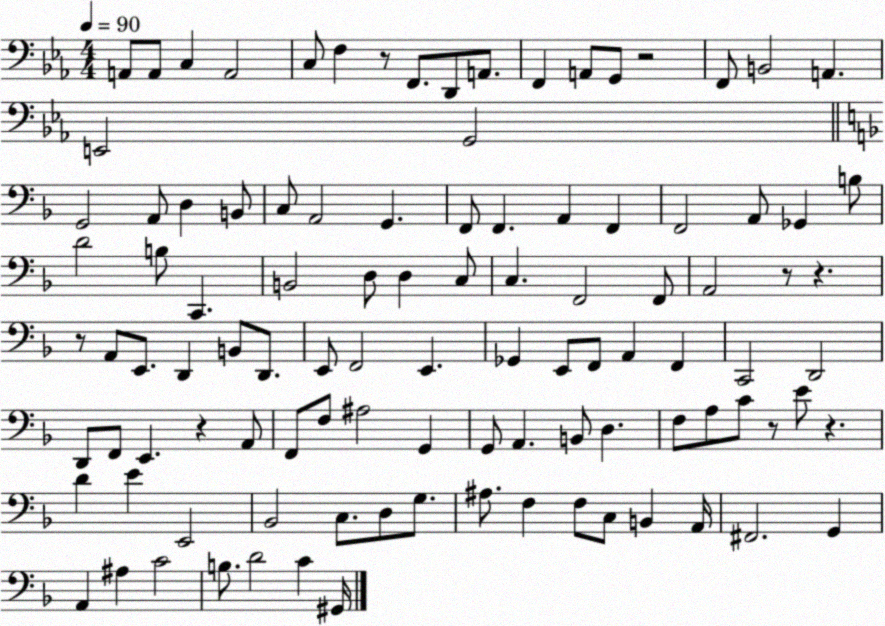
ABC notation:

X:1
T:
M:4/4
L:1/8
Q:1/4=90
K:Eb clef=bass
=A,, =A,, C,2 =A,,4 | C, F,2 z F,,3/2 D,, =A,,3/2 | F,,2 =A,, G,, z4 | F,, =B,,4 =A,,3 |
=E,,4 G,,4 ||
K:F clef=bass
G,,4 A,, D,2 =B,, | C, A,,4 G,,3 | F,, F,,3 A,,2 F,,2 | F,,4 A,, _G,,2 =B, |
D4 =B, C,,3 | =B,,4 D, D,2 C, | C,3 F,,4 F,, | A,,4 z z3 |
z A,, E,,3/2 D,,2 =B,, D,,3/2 | E,, F,,4 E,,3 | _G,,2 E,, F,, A,,2 F,,2 | C,,4 D,,4 |
D,, F,, E,,3 z2 A,, | F,, F, ^A,4 G,,2 | G,, A,,3 =B,, D,3 | F, A, C z E z3 |
D2 E2 E,,4 | B,,4 C,3/2 D, G,3/2 | ^A,3/2 F,2 F, C, =B,,2 =A,,/2 | ^F,,6 G,,2 |
A,,2 ^A,2 C4 | =B,3/2 D4 C2 ^G,,/2 |]